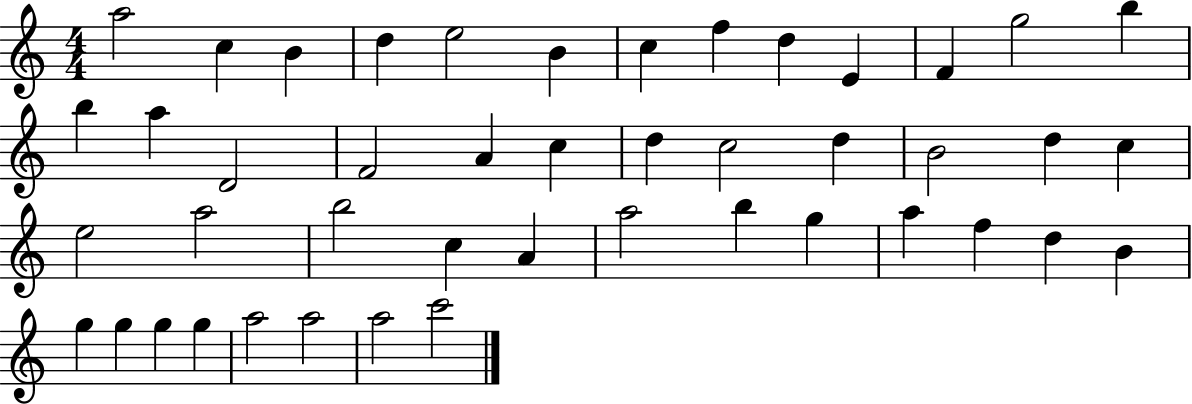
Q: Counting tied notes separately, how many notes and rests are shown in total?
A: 45